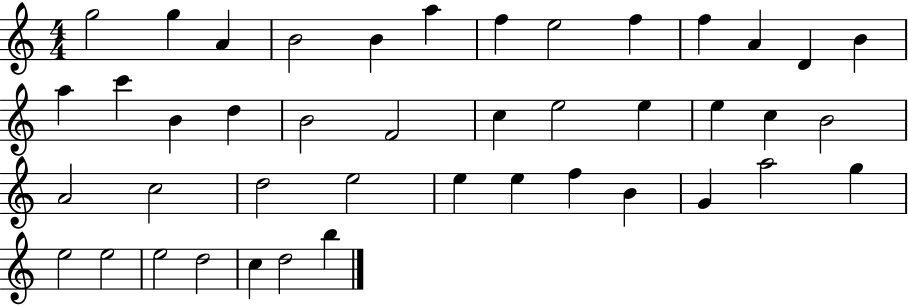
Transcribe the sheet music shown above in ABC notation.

X:1
T:
M:4/4
L:1/8
K:C
g4 g2 A2 | B4 B2 a2 | f2 e4 f2 | f2 A2 D2 B2 |
a2 c'2 B2 d2 | B4 F4 | c2 e4 e2 | e2 c2 B4 |
A4 c4 | d4 e4 | e2 e2 f2 B2 | G2 a4 g2 |
e4 e4 | e4 d4 | c2 d4 b2 |]